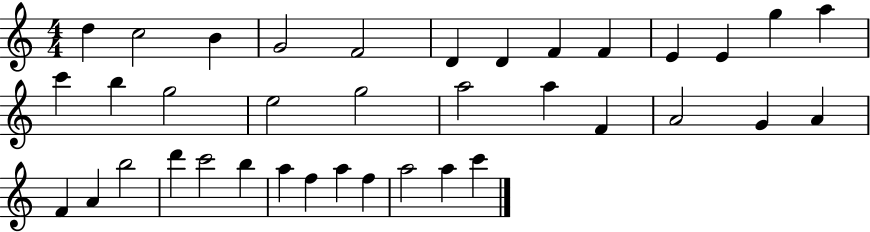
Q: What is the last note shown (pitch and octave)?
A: C6